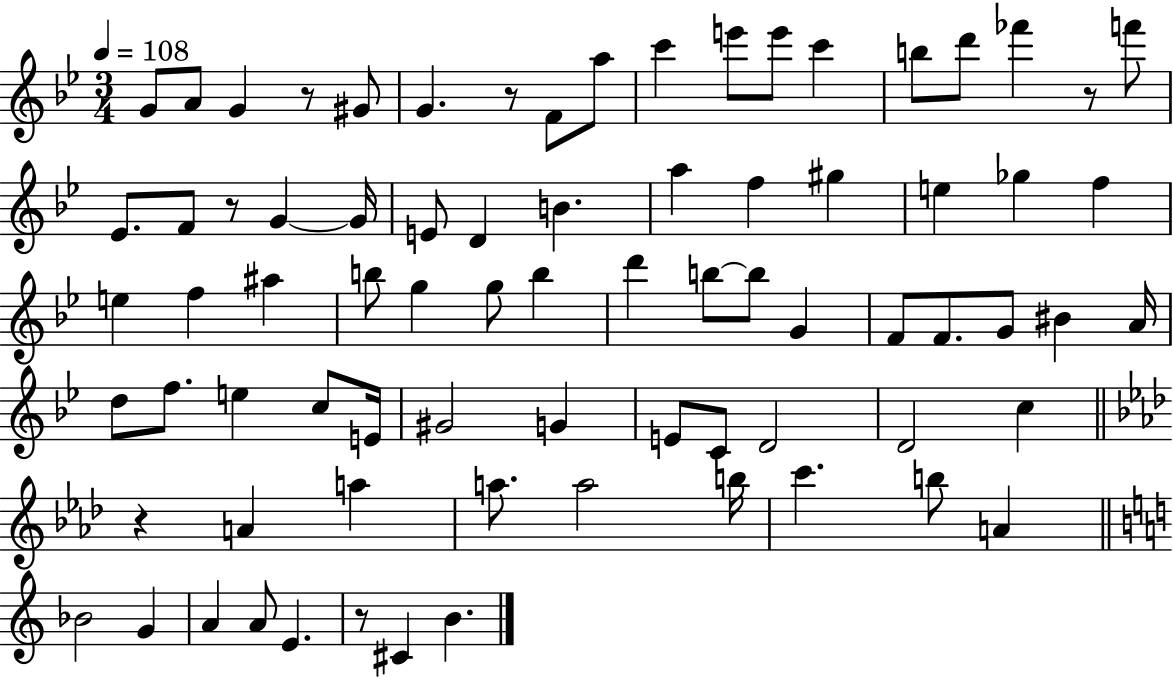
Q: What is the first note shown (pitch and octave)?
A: G4